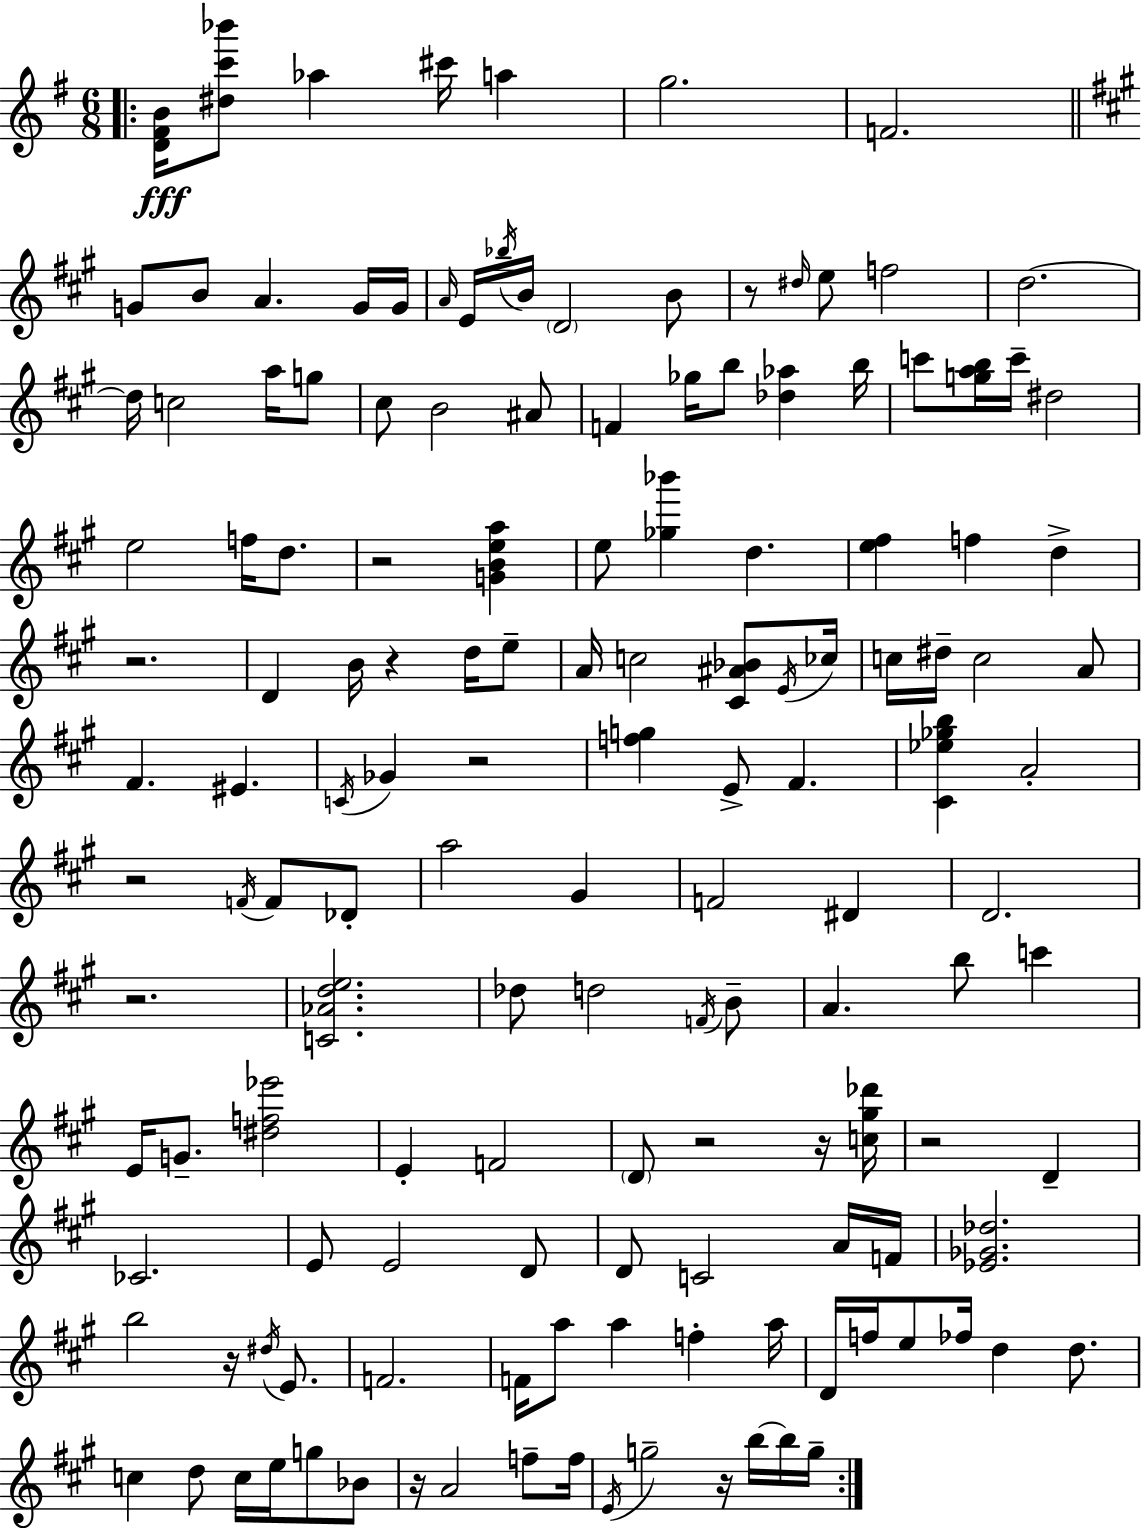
[D4,F#4,B4]/s [D#5,C6,Bb6]/e Ab5/q C#6/s A5/q G5/h. F4/h. G4/e B4/e A4/q. G4/s G4/s {A4/s} E4/s {Bb5/s} B4/s D4/h B4/e R/e {D#5/s} E5/e F5/h D5/h. D5/s C5/h A5/s G5/e C#5/e B4/h A#4/e F4/q Gb5/s B5/e [Db5,Ab5]/q B5/s C6/e [G5,A5,B5]/s C6/s D#5/h E5/h F5/s D5/e. R/h [G4,B4,E5,A5]/q E5/e [Gb5,Bb6]/q D5/q. [E5,F#5]/q F5/q D5/q R/h. D4/q B4/s R/q D5/s E5/e A4/s C5/h [C#4,A#4,Bb4]/e {E4/s} Cb5/s C5/s D#5/s C5/h A4/e F#4/q. E#4/q. {C4/s} Gb4/q R/h [F5,G5]/q E4/e F#4/q. [C#4,Eb5,Gb5,B5]/q A4/h R/h {F4/s} F4/e Db4/e A5/h G#4/q F4/h D#4/q D4/h. R/h. [C4,Ab4,D5,E5]/h. Db5/e D5/h {F4/s} B4/e A4/q. B5/e C6/q E4/s G4/e. [D#5,F5,Eb6]/h E4/q F4/h D4/e R/h R/s [C5,G#5,Db6]/s R/h D4/q Cb4/h. E4/e E4/h D4/e D4/e C4/h A4/s F4/s [Eb4,Gb4,Db5]/h. B5/h R/s {D#5/s} E4/e. F4/h. F4/s A5/e A5/q F5/q A5/s D4/s F5/s E5/e Fb5/s D5/q D5/e. C5/q D5/e C5/s E5/s G5/e Bb4/e R/s A4/h F5/e F5/s {E4/s} G5/h R/s B5/s B5/s G5/s